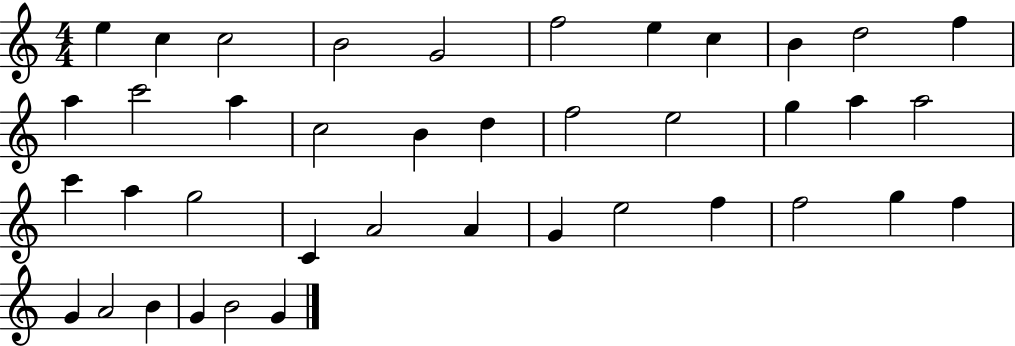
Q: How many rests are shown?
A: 0